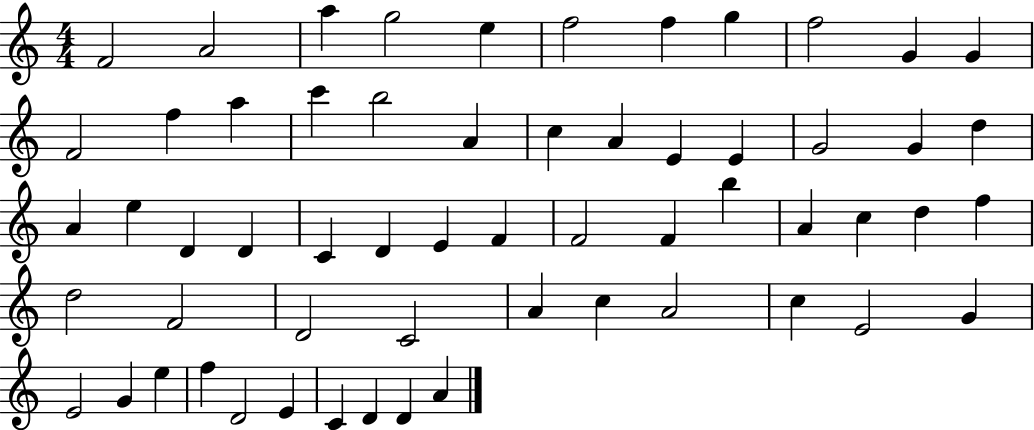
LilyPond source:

{
  \clef treble
  \numericTimeSignature
  \time 4/4
  \key c \major
  f'2 a'2 | a''4 g''2 e''4 | f''2 f''4 g''4 | f''2 g'4 g'4 | \break f'2 f''4 a''4 | c'''4 b''2 a'4 | c''4 a'4 e'4 e'4 | g'2 g'4 d''4 | \break a'4 e''4 d'4 d'4 | c'4 d'4 e'4 f'4 | f'2 f'4 b''4 | a'4 c''4 d''4 f''4 | \break d''2 f'2 | d'2 c'2 | a'4 c''4 a'2 | c''4 e'2 g'4 | \break e'2 g'4 e''4 | f''4 d'2 e'4 | c'4 d'4 d'4 a'4 | \bar "|."
}